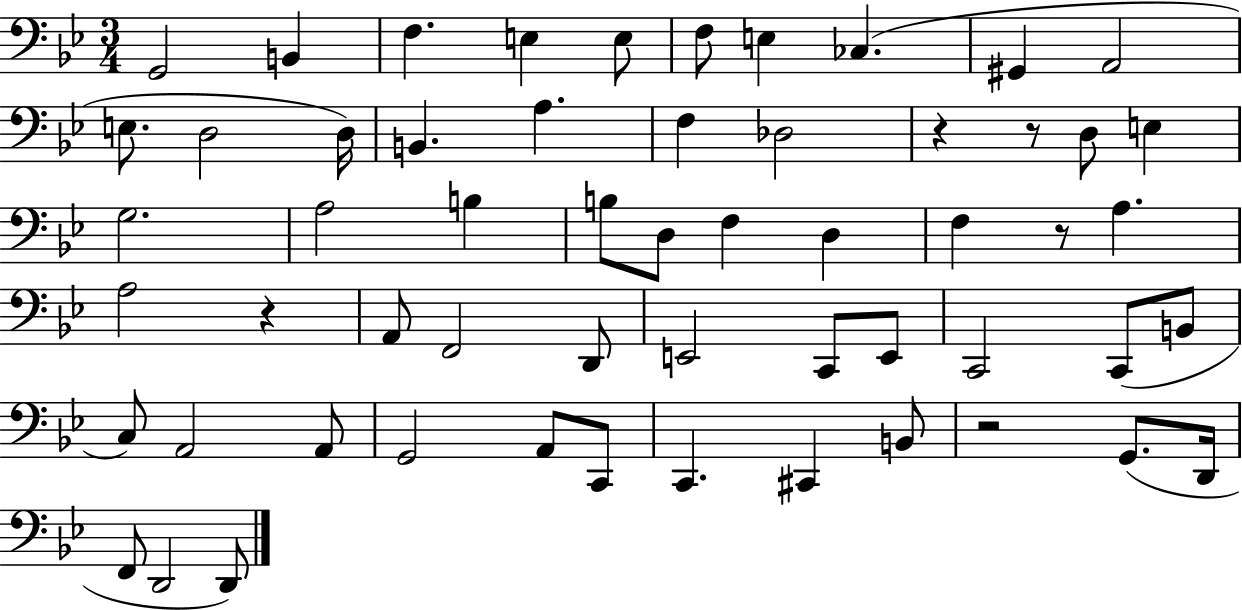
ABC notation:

X:1
T:
M:3/4
L:1/8
K:Bb clef=bass
G,,4 =B,,2 | F,3 =E,2 =E, | F, =E,2 (_C,3 | ^G,,2 A,,4 |
=E,3/2 D,4 D,/2) | =B,,3 A,3 | F,2 _D,4 | z2 z D, =E,2 |
G,6 | A,4 =B,2 | =B, D, F,2 D,2 | F,2 z A,3 |
A,4 z2 | A,, F,,4 D,, | =E,,4 C,, =E,, | C,,4 (C,, =B,, |
C,) A,,4 A,, | G,,4 A,, C,, | C,,3 ^C,,2 =B,, | z4 (G,,3/2 D,,/2 |
F,, D,,4 D,,) |]